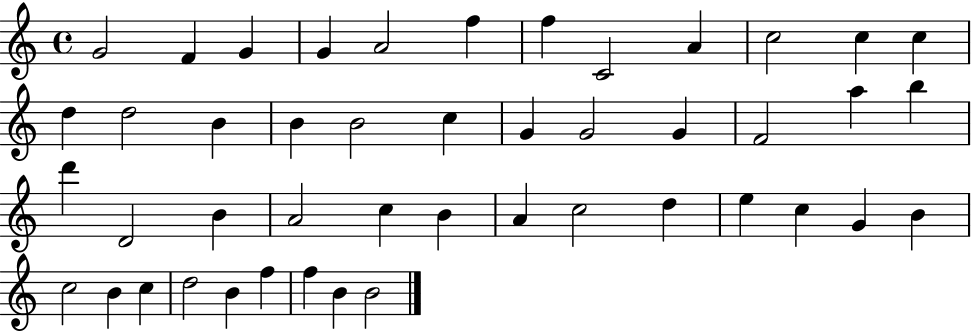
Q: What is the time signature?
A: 4/4